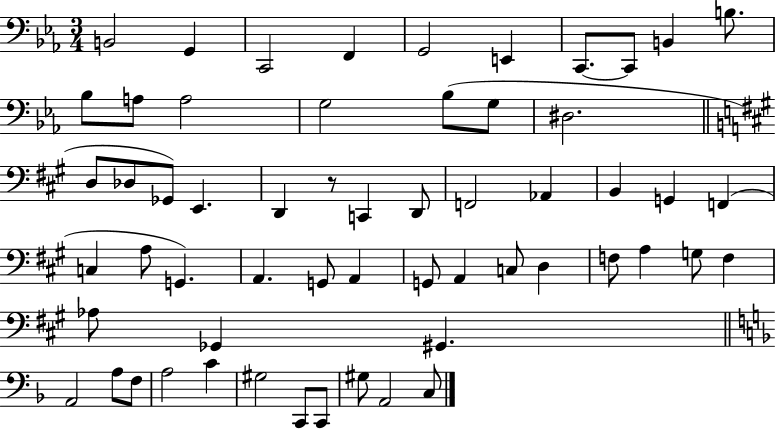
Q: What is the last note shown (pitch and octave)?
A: C3